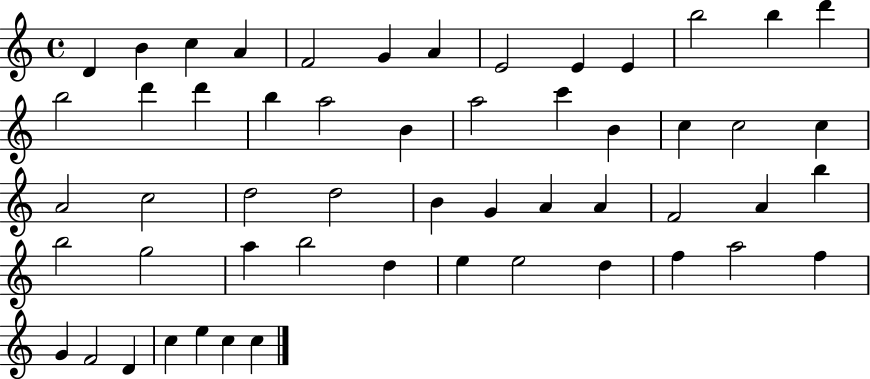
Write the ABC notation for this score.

X:1
T:
M:C
L:1/8
K:C
D2 B2 c2 A2 | F4 G2 A2 | E4 E2 E2 | b4 b2 d'2 |
b4 d'2 d'2 | b2 a4 B2 | a4 c'2 B2 | c2 c4 c2 |
A4 c4 | d4 d4 | B2 G2 A2 A2 | F4 A2 b2 |
b4 g4 | a2 b4 d2 | e2 e4 d2 | f2 a4 f2 |
G2 F4 D2 | c2 e2 c2 c2 |]